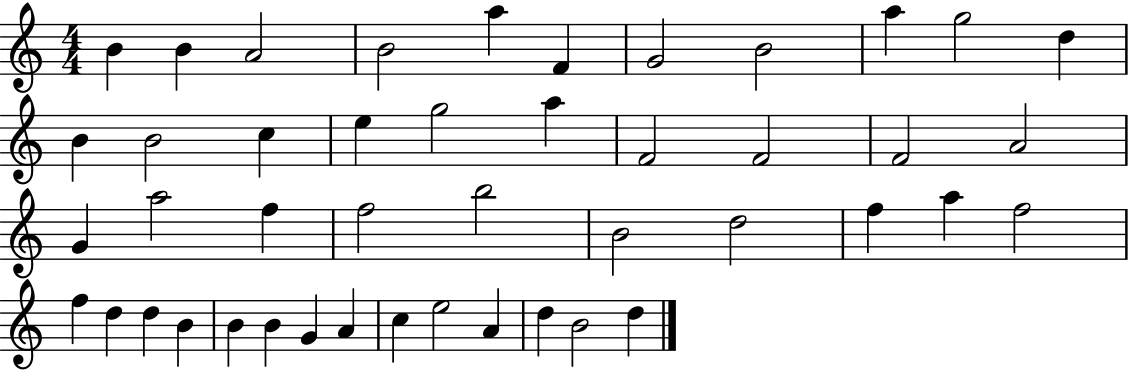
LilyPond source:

{
  \clef treble
  \numericTimeSignature
  \time 4/4
  \key c \major
  b'4 b'4 a'2 | b'2 a''4 f'4 | g'2 b'2 | a''4 g''2 d''4 | \break b'4 b'2 c''4 | e''4 g''2 a''4 | f'2 f'2 | f'2 a'2 | \break g'4 a''2 f''4 | f''2 b''2 | b'2 d''2 | f''4 a''4 f''2 | \break f''4 d''4 d''4 b'4 | b'4 b'4 g'4 a'4 | c''4 e''2 a'4 | d''4 b'2 d''4 | \break \bar "|."
}